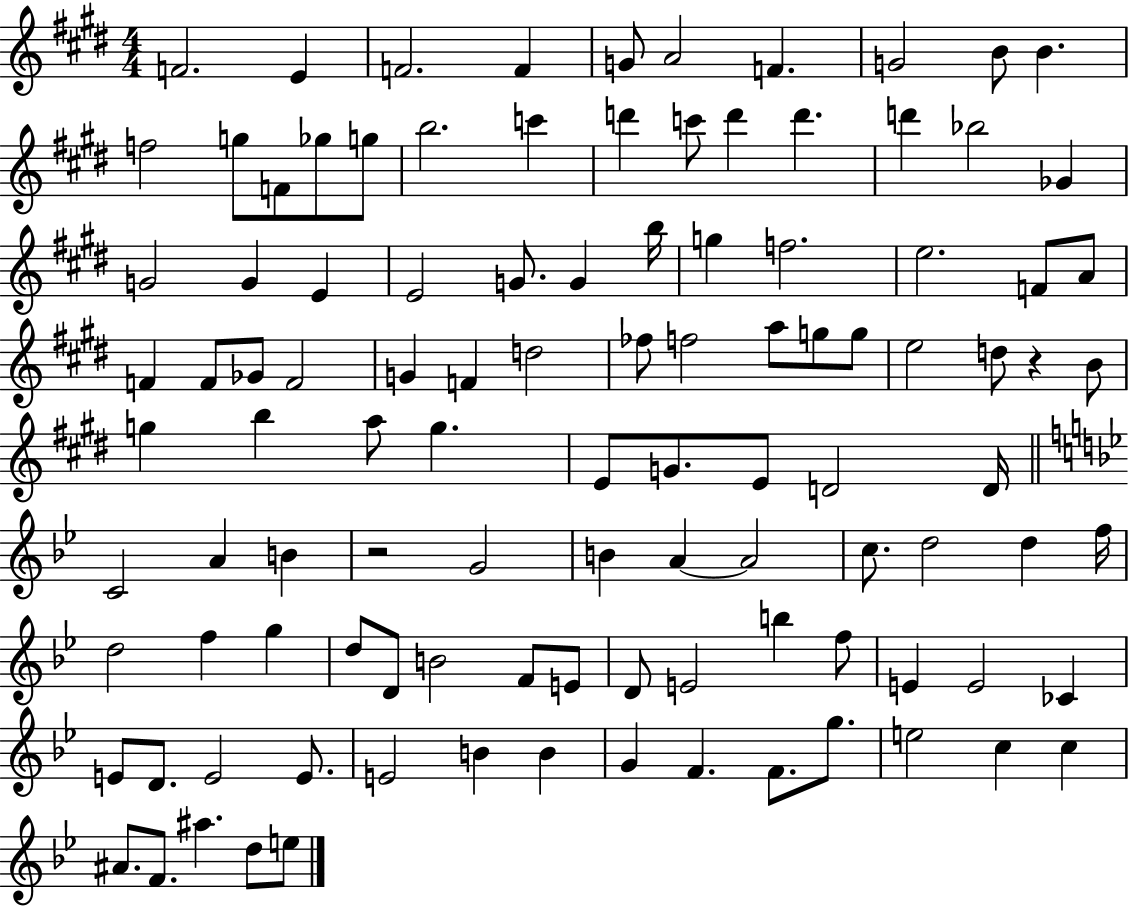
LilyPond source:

{
  \clef treble
  \numericTimeSignature
  \time 4/4
  \key e \major
  f'2. e'4 | f'2. f'4 | g'8 a'2 f'4. | g'2 b'8 b'4. | \break f''2 g''8 f'8 ges''8 g''8 | b''2. c'''4 | d'''4 c'''8 d'''4 d'''4. | d'''4 bes''2 ges'4 | \break g'2 g'4 e'4 | e'2 g'8. g'4 b''16 | g''4 f''2. | e''2. f'8 a'8 | \break f'4 f'8 ges'8 f'2 | g'4 f'4 d''2 | fes''8 f''2 a''8 g''8 g''8 | e''2 d''8 r4 b'8 | \break g''4 b''4 a''8 g''4. | e'8 g'8. e'8 d'2 d'16 | \bar "||" \break \key bes \major c'2 a'4 b'4 | r2 g'2 | b'4 a'4~ a'2 | c''8. d''2 d''4 f''16 | \break d''2 f''4 g''4 | d''8 d'8 b'2 f'8 e'8 | d'8 e'2 b''4 f''8 | e'4 e'2 ces'4 | \break e'8 d'8. e'2 e'8. | e'2 b'4 b'4 | g'4 f'4. f'8. g''8. | e''2 c''4 c''4 | \break ais'8. f'8. ais''4. d''8 e''8 | \bar "|."
}